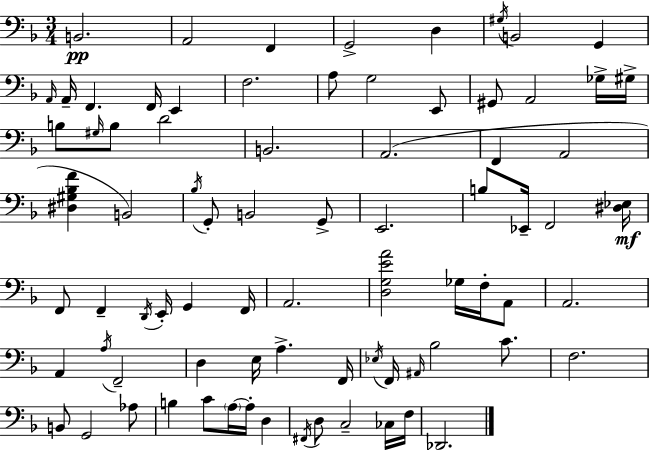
X:1
T:
M:3/4
L:1/8
K:Dm clef=bass
!pp!=B,,6 | A,,4 F,,2 | !accent!G,,4 D,2 | {/^G,/2} =B,,4 =G,,2 |
{A,,/2} !tenuto!A,,/2 F,,3 F,,/2 E,,2 | F,6 | A, G,4 E,, | ^G,, A,,4 !accent!_G,/2 !accent!^G,/2 |
=B, {^G,/2} =B, D4 | =B,,6 | (A,,6 | F,,2 A,,4 |
[^D,^G,B,F]2 =B,,4) | {/B,/2} .G,, =B,,4 !accent!G,, | E,,6 | =B, !tenuto!_E,,/2 F,,4 !mf![^D,_E,]/2 |
F,, !tenuto!F,,2 {/D,,/2} .E,,/2 G,,2 F,,/2 | A,,6 | [D,G,EA]4 _G,/2 .F,/2 A,, | A,,6 |
A,,2 {/A,/2} !tenuto!F,,4 | D,2 E,/2 !accent!A,3 F,,/2 | {/_E,/2} F,,/2 {^A,,/2} B,4 C3/2 | F,6 |
=B,, G,,4 _A, | =B,2 C A,/2- .A,/2 D,2 | {/^F,,/2} D, !tenuto!C,4 _C,/2 =F,/2 | _D,,6 |]